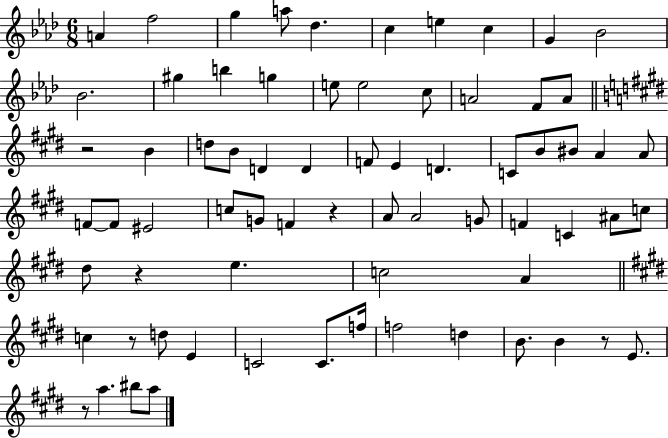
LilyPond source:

{
  \clef treble
  \numericTimeSignature
  \time 6/8
  \key aes \major
  a'4 f''2 | g''4 a''8 des''4. | c''4 e''4 c''4 | g'4 bes'2 | \break bes'2. | gis''4 b''4 g''4 | e''8 e''2 c''8 | a'2 f'8 a'8 | \break \bar "||" \break \key e \major r2 b'4 | d''8 b'8 d'4 d'4 | f'8 e'4 d'4. | c'8 b'8 bis'8 a'4 a'8 | \break f'8~ f'8 eis'2 | c''8 g'8 f'4 r4 | a'8 a'2 g'8 | f'4 c'4 ais'8 c''8 | \break dis''8 r4 e''4. | c''2 a'4 | \bar "||" \break \key e \major c''4 r8 d''8 e'4 | c'2 c'8. f''16 | f''2 d''4 | b'8. b'4 r8 e'8. | \break r8 a''4. bis''8 a''8 | \bar "|."
}